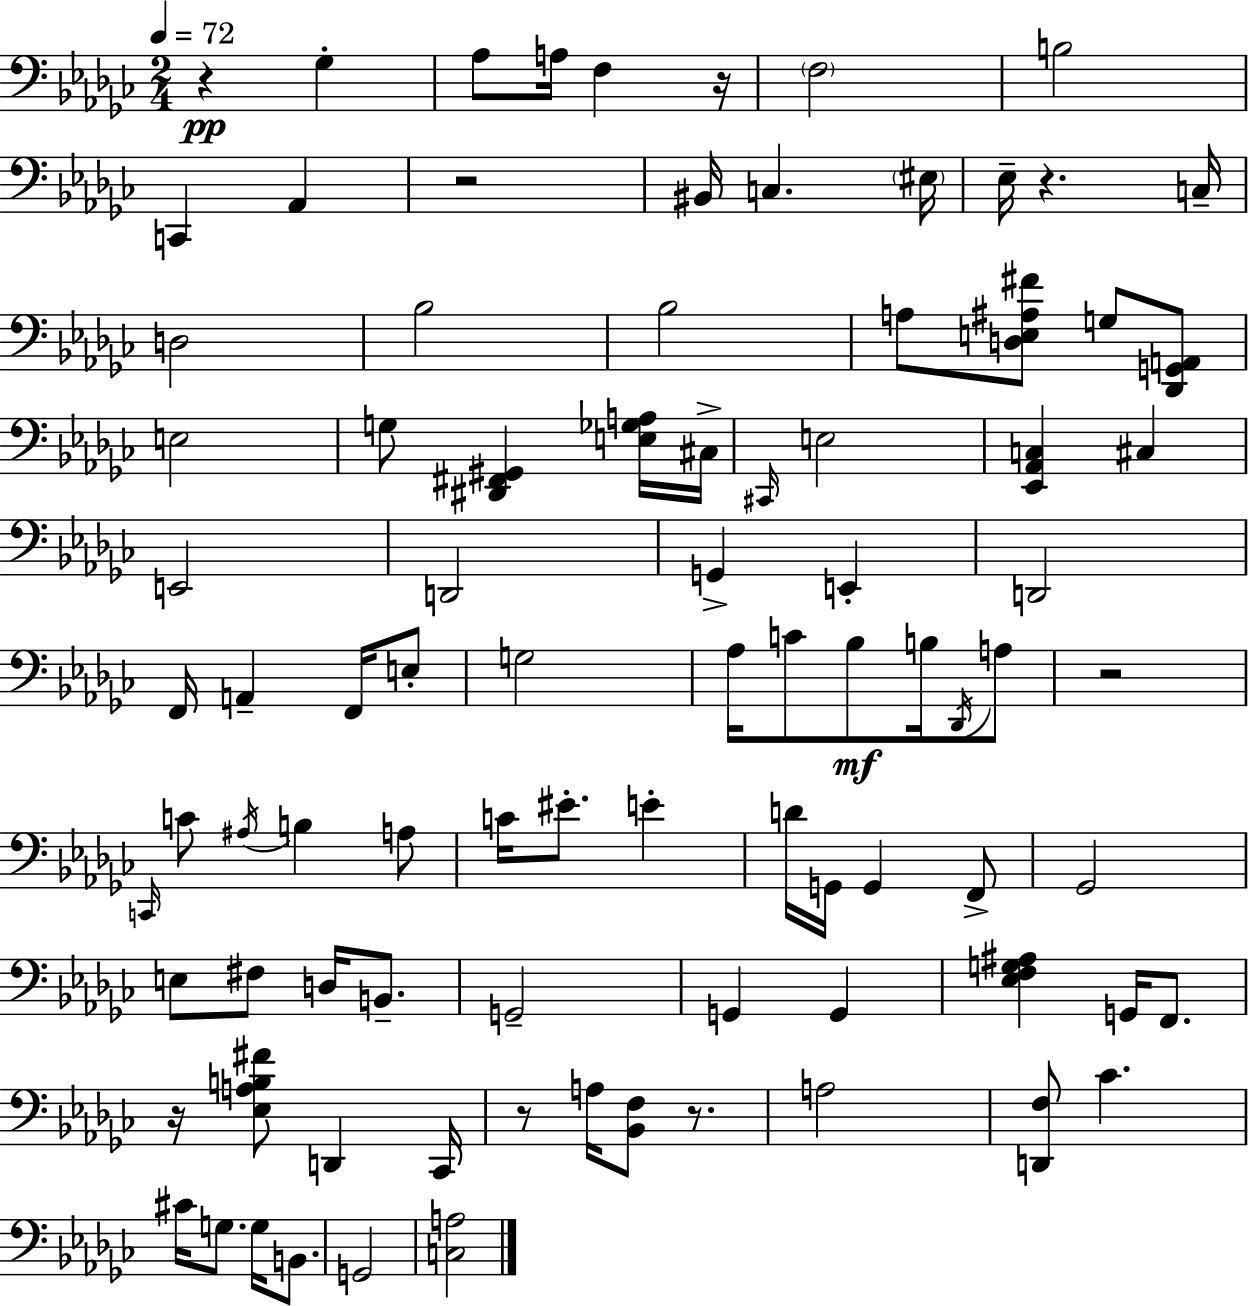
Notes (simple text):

R/q Gb3/q Ab3/e A3/s F3/q R/s F3/h B3/h C2/q Ab2/q R/h B#2/s C3/q. E#3/s Eb3/s R/q. C3/s D3/h Bb3/h Bb3/h A3/e [D3,E3,A#3,F#4]/e G3/e [Db2,G2,A2]/e E3/h G3/e [D#2,F#2,G#2]/q [E3,Gb3,A3]/s C#3/s {C#2/s} E3/h [Eb2,Ab2,C3]/q C#3/q E2/h D2/h G2/q E2/q D2/h F2/s A2/q F2/s E3/e G3/h Ab3/s C4/e Bb3/e B3/s {Db2/s} A3/e R/h {C2/s} C4/e {A#3/s} B3/q A3/e C4/s E#4/e. E4/q D4/s G2/s G2/q F2/e Gb2/h E3/e F#3/e D3/s B2/e. G2/h G2/q G2/q [Eb3,F3,G3,A#3]/q G2/s F2/e. R/s [Eb3,A3,B3,F#4]/e D2/q Cb2/s R/e A3/s [Bb2,F3]/e R/e. A3/h [D2,F3]/e Cb4/q. C#4/s G3/e. G3/s B2/e. G2/h [C3,A3]/h